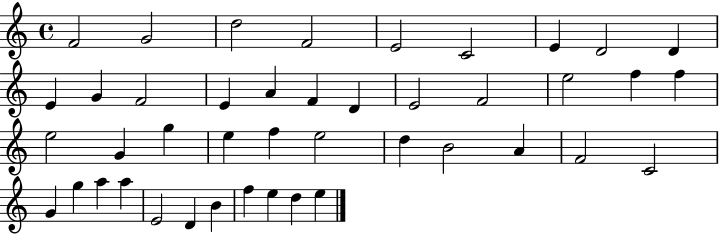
F4/h G4/h D5/h F4/h E4/h C4/h E4/q D4/h D4/q E4/q G4/q F4/h E4/q A4/q F4/q D4/q E4/h F4/h E5/h F5/q F5/q E5/h G4/q G5/q E5/q F5/q E5/h D5/q B4/h A4/q F4/h C4/h G4/q G5/q A5/q A5/q E4/h D4/q B4/q F5/q E5/q D5/q E5/q